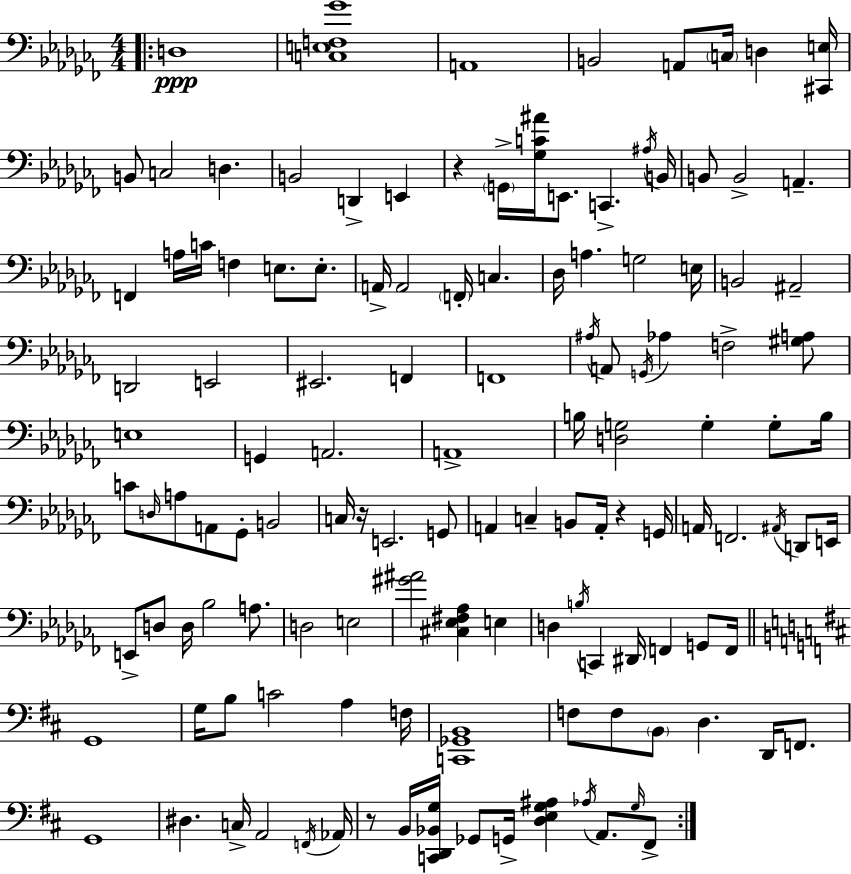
{
  \clef bass
  \numericTimeSignature
  \time 4/4
  \key aes \minor
  \repeat volta 2 { \bar ".|:" d1\ppp | <c e f ges'>1 | a,1 | b,2 a,8 \parenthesize c16 d4 <cis, e>16 | \break b,8 c2 d4. | b,2 d,4-> e,4 | r4 \parenthesize g,16-> <ges c' ais'>16 e,8. c,4.-> \acciaccatura { ais16 } b,16 | b,8 b,2-> a,4.-- | \break f,4 a16 c'16 f4 e8. e8.-. | a,16-> a,2 \parenthesize f,16-. c4. | des16 a4. g2 e16 | b,2 ais,2-- | \break d,2 e,2 | eis,2. f,4 | f,1 | \acciaccatura { ais16 } a,8 \acciaccatura { g,16 } aes4 f2-> <gis a>8 | \break e1 | g,4 a,2. | a,1-> | b16 <d g>2 g4-. g8-. b16 | \break c'8 \grace { d16 } a8 a,8 ges,8-. b,2 | c16 r16 e,2. g,8 | a,4 c4-- b,8 a,16-. r4 g,16 | a,16 f,2. \acciaccatura { ais,16 } d,8 e,16 | \break e,8-> d8 d16 bes2 a8. | d2 e2 | <gis' ais'>2 <cis ees fis aes>4 e4 | d4 \acciaccatura { b16 } c,4 dis,16 f,4 g,8 f,16 | \break \bar "||" \break \key d \major g,1 | g16 b8 c'2 a4 f16 | <c, ges, b,>1 | f8 f8 \parenthesize b,8 d4. d,16 f,8. | \break g,1 | dis4. c16-> a,2 \acciaccatura { f,16 } aes,16 | r8 b,16 <c, d, bes, g>16 ges,8 g,16-> <d e g ais>4 \acciaccatura { aes16 } a,8. \grace { g16 } fis,8-> | }
}